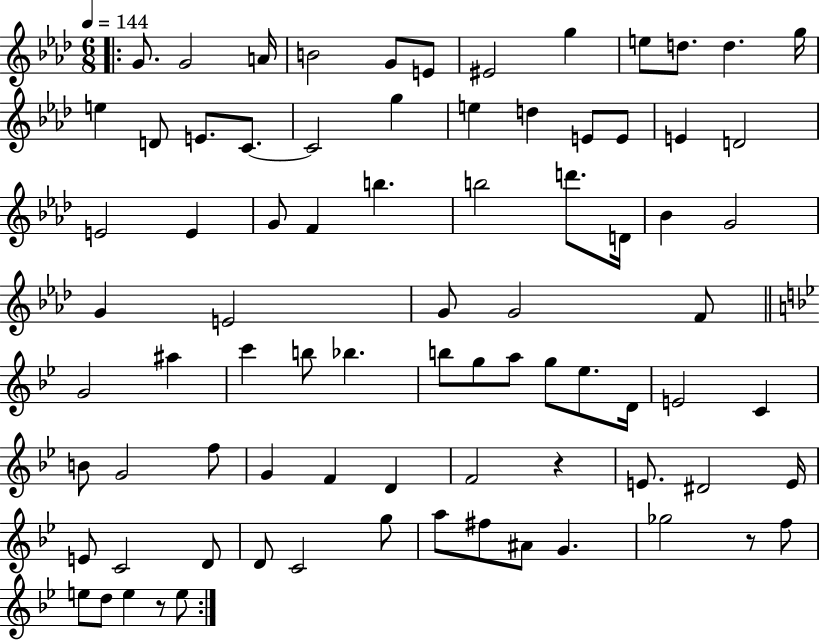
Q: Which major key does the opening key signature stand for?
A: Ab major